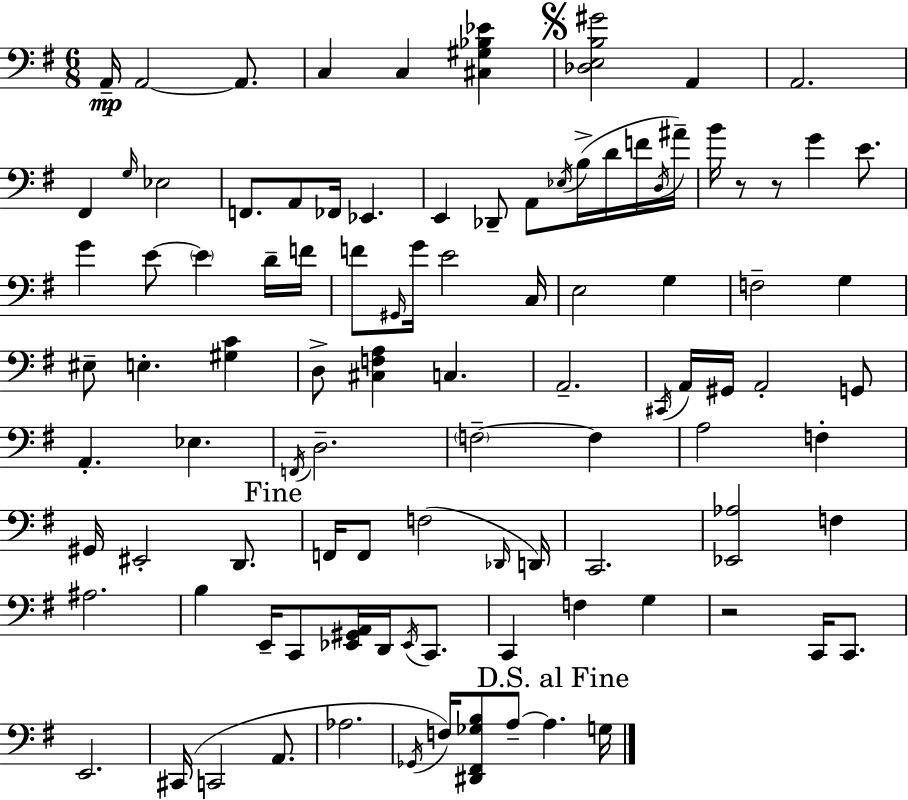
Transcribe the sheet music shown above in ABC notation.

X:1
T:
M:6/8
L:1/8
K:G clef=bass
!mp!!tenuto!A,,/2 A,,4- A,,3/2 | C,2 C,2 [^C,^G,_B,_E]2 !segno!| [_D,E,B,^G]4 A,,2 | A,,6 |
F,,2 {G,/2} _E,4 | =F,,3/2 A,, _F,,/2 _E,,3 | E,,2 !tenuto!_D,, A,, {/_E,/2} (!accent!B,/2 =D/2 =F/2 {/=D,/2} !tenuto!^A/2) | B/2 z z G2 E3/2 |
G2 E- E2 !tenuto!D/2 =F/2 | =F {^G,,/2} =G/2 E4 C,/2 | E,4 G,2 | !tenuto!=F,4 G,2 |
!tenuto!^E, .=E,3 [^G,C]2 | !accent!D, [^C,=F,A,]2 =C,3 | !tenuto!A,,6 | {/^C,,/2} A,,/2 ^G,,/2 .A,,4 =G,, |
.A,,3 _E,3 | {/=F,,/2} !tenuto!D,6 | !tenuto!=F,4- =F,2 | A,4 .=F,2 |
^G,,/2 .^E,,4 D,,3/2 "^Fine"| =F,,/2 =F,, (=F,4 {_D,,/2} =D,,/2) | C,,6 | [_E,,_A,]4 =F,2 |
^A,6 | B,2 !tenuto!E,,/2 C,, [_E,,^G,,A,,]/2 D,,/2 {/_E,,/2} C,,3/2 | C,,2 =F,2 G,2 | z4 C,,/2 C,,3/2 |
E,,6 | (^C,,/2 =C,,4 A,,3/2 | _A,6 | {/_G,,/2} =F,/2) [^D,,^F,,_G,B,] !tenuto!A,- A,3 =G,/2 "^D.S. al Fine"|]